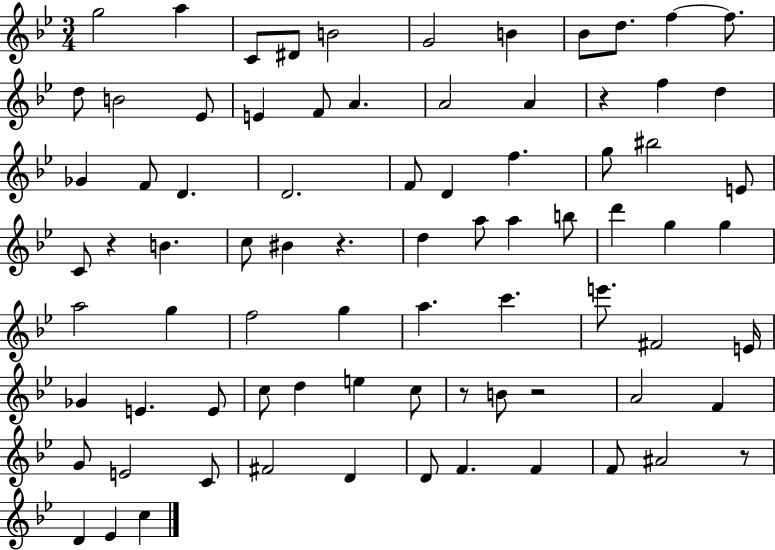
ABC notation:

X:1
T:
M:3/4
L:1/8
K:Bb
g4 a2 | C ^D =B4 | G4 =B2 | B d3/2 f2- f3/2 |
d =B4 E | =E2 F A3 | A4 A2 | z2 f2 d2 |
_G2 F D3 | D6 | F D2 f3 | g ^b4 =E |
C z2 =B3 | c ^B2 z3 | d2 a a2 =b | d'2 g2 g2 |
a4 g2 | f4 g2 | a3 c'3 | =e'3/2 ^F4 =E/2 |
_G2 =E3 =E | c d2 =e2 c | z =B z4 | A4 F2 |
G =E4 C | ^F4 D2 | D F3 F2 | F ^A4 z |
D2 E2 c2 |]